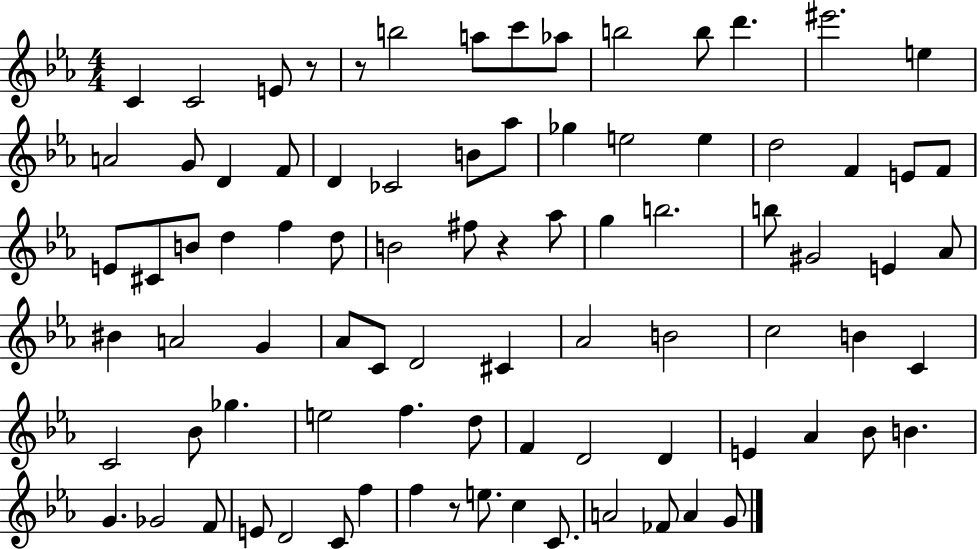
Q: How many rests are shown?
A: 4